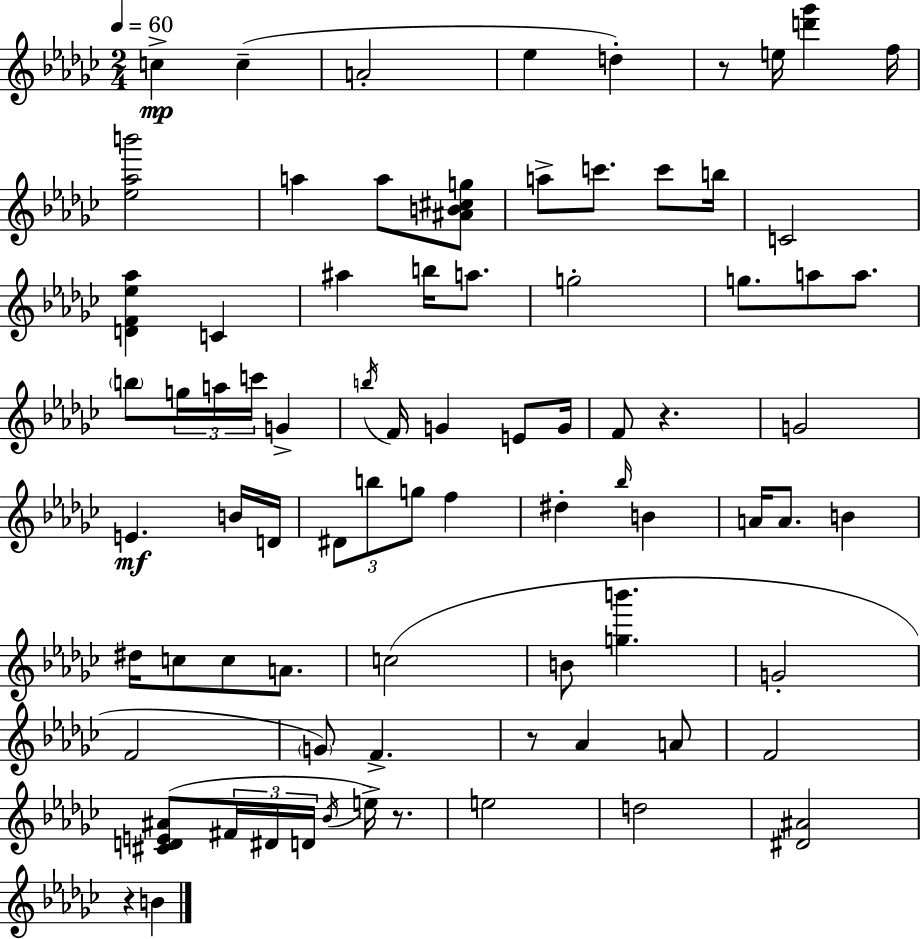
C5/q C5/q A4/h Eb5/q D5/q R/e E5/s [D6,Gb6]/q F5/s [Eb5,Ab5,B6]/h A5/q A5/e [A#4,B4,C#5,G5]/e A5/e C6/e. C6/e B5/s C4/h [D4,F4,Eb5,Ab5]/q C4/q A#5/q B5/s A5/e. G5/h G5/e. A5/e A5/e. B5/e 3(G5/s A5/s C6/s) G4/q {B5/s} F4/s G4/q E4/e G4/s F4/e R/q. G4/h E4/q. B4/s D4/s 3(D#4/e B5/e G5/e) F5/q D#5/q {Bb5/s} B4/q A4/s A4/e. B4/q D#5/s C5/e C5/e A4/e. C5/h B4/e [G5,B6]/q. G4/h F4/h G4/e F4/q. R/e Ab4/q A4/e F4/h [C#4,D4,E4,A#4]/e 3(F#4/s D#4/s D4/s) {Bb4/s} E5/s R/e. E5/h D5/h [D#4,A#4]/h R/q B4/q